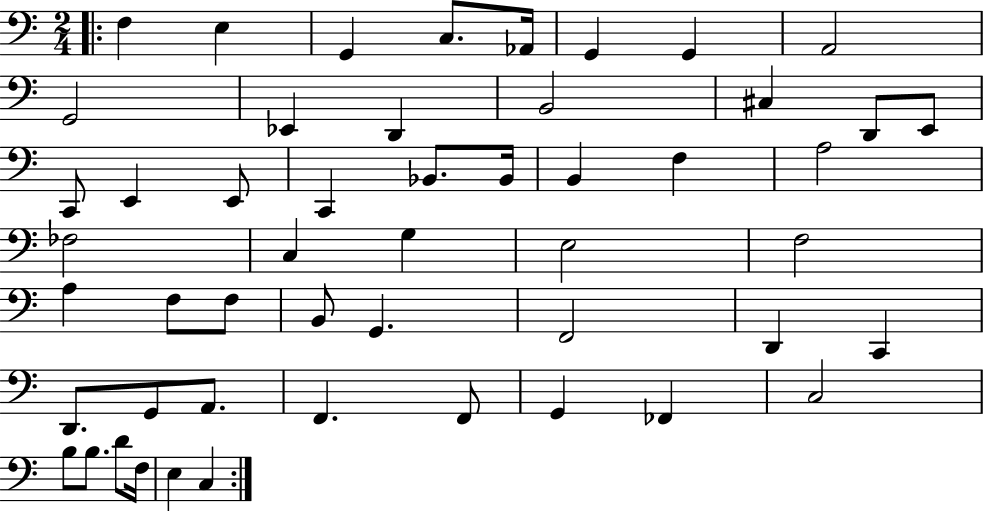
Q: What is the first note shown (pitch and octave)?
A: F3